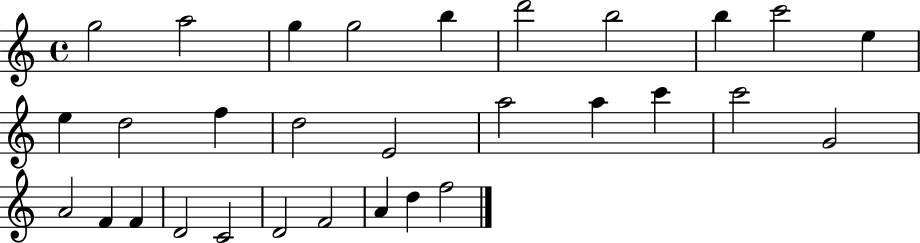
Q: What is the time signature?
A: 4/4